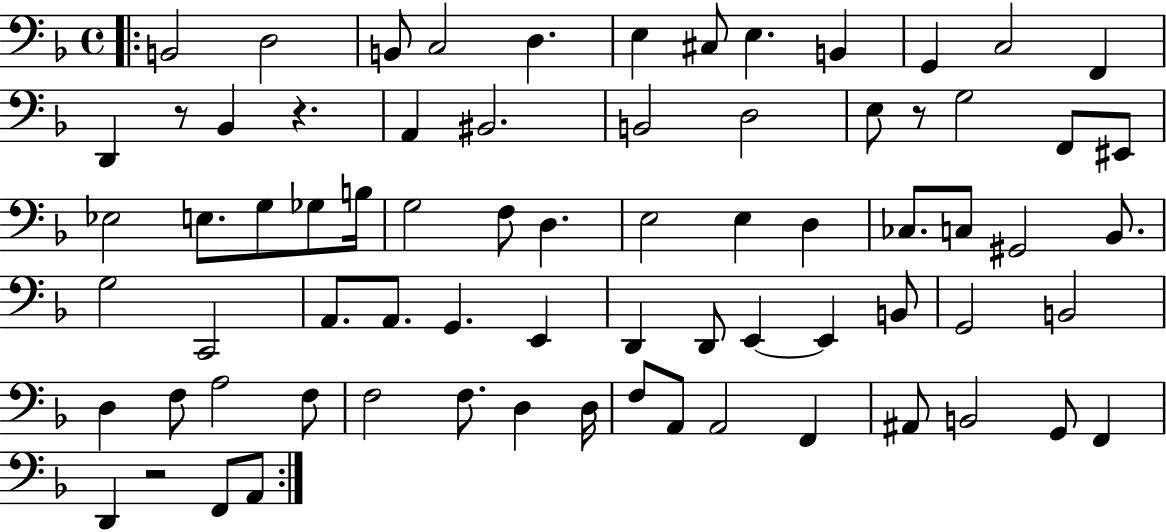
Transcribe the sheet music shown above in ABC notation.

X:1
T:
M:C
L:1/8
K:F clef=bass
|: =B,,4 D,4 | =B,, C,4 D,3 | E,2 ^C, E,3 =B,,2 | G,,2 C,4 F,,2 |
D,,2 z B,,2 z3 | A,,2 ^B,,6 | =B,,4 D,4 | E, z G,4 F,, ^E,, |
_E,4 =E,3/2 G, _G, =B,/2 | G,4 F, D,3 | E,4 E,2 D,2 | _C,3/2 =C, ^G,,4 B,,3/2 |
G,4 C,,4 | A,,3/2 A,,3/2 G,,3 E,,2 | D,,2 D,, E,,2- E,,2 =B,, | G,,4 =B,,4 |
D,2 F, A,4 F, | F,4 F,3/2 D,2 D,/2 | F, A,, A,,4 F,,2 | ^A,, =B,,4 G,, F,,2 |
D,,2 z4 F,, A,, :|